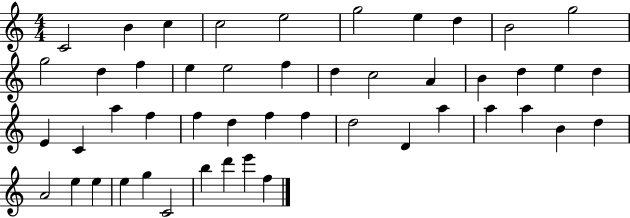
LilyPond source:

{
  \clef treble
  \numericTimeSignature
  \time 4/4
  \key c \major
  c'2 b'4 c''4 | c''2 e''2 | g''2 e''4 d''4 | b'2 g''2 | \break g''2 d''4 f''4 | e''4 e''2 f''4 | d''4 c''2 a'4 | b'4 d''4 e''4 d''4 | \break e'4 c'4 a''4 f''4 | f''4 d''4 f''4 f''4 | d''2 d'4 a''4 | a''4 a''4 b'4 d''4 | \break a'2 e''4 e''4 | e''4 g''4 c'2 | b''4 d'''4 e'''4 f''4 | \bar "|."
}